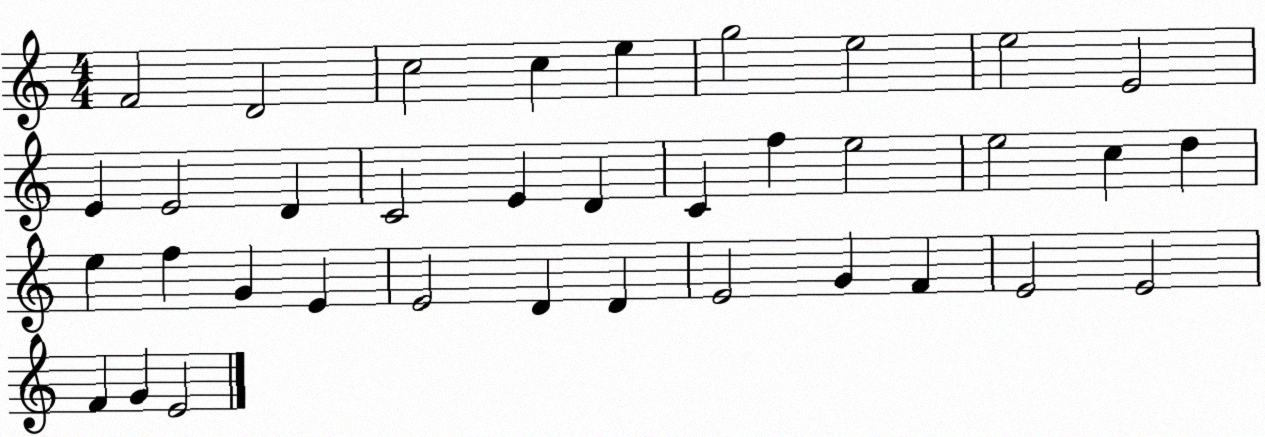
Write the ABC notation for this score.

X:1
T:
M:4/4
L:1/8
K:C
F4 D4 | c4 c2 e2 | g4 e4 | e4 E4 |
E2 E4 D2 | C4 E2 D2 | C2 f2 e4 | e4 c2 d2 |
e2 f2 G2 E2 | E4 D2 D2 | E4 G2 F2 | E4 E4 |
F2 G2 E4 |]